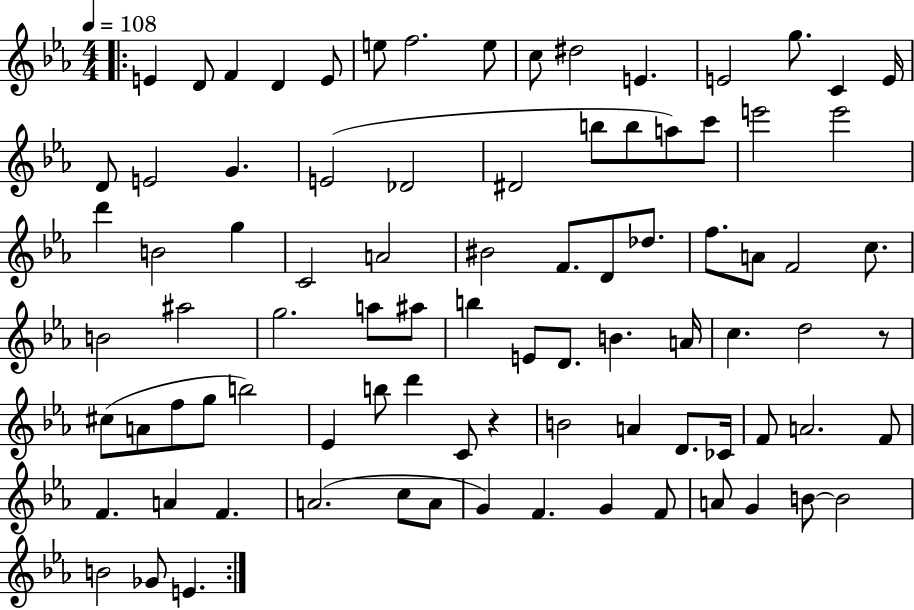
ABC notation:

X:1
T:
M:4/4
L:1/8
Q:1/4=108
K:Eb
|: =E2 D F2 D2 =E | =e f6 =e | c ^d4 =E3 | =E4 g3/2 C2 =E/2 |
D =E4 G3 | (=E4 _D4 | ^D4 =b =b =a) c' | =e'4 =e'4 |
d'2 =B4 g2 | C4 =A4 | ^B4 F3/2 D _d3/2 | f3/2 =A F4 c3/2 |
=B4 ^a4 | g6 =a ^a | =b2 =E D3/2 =B3 =A/2 | c3 d4 z |
(^c =A f g =b4) | E2 =b d'2 C z2 | =B4 =A2 D3/2 _C/2 | F =A6 F |
F3 =A2 F3 | (=A6 c =A | G2) F3 G2 F | =A G2 =B- =B4 |
=B4 _G =E3 :|